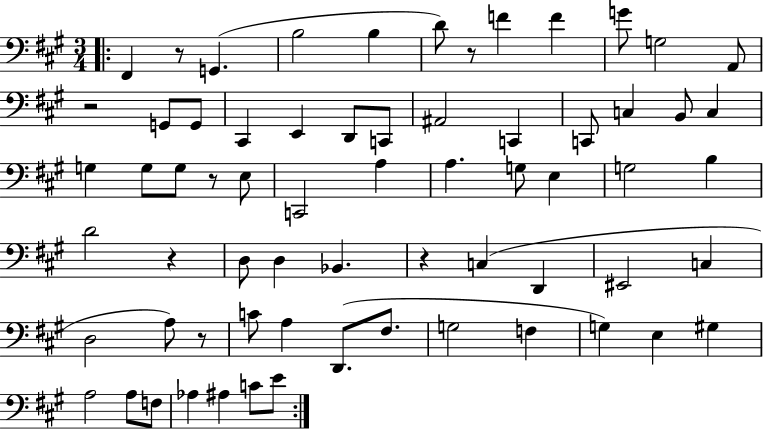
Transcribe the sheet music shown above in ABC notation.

X:1
T:
M:3/4
L:1/8
K:A clef=bass
|: F,,2 z (=G,,3 | B,4 B,2 | D) z =F2 =F2 | =G =G,4 A,, |
z4 =G,, =G,, | C,,2 E,,2 D,, =C,, | ^A,,4 =C,,2 | =C,, =C,2 B,, =C,2 |
=G,2 =G, =G, z E, | =C,,4 A,2 | A,3 =G, E,2 | =G,4 B,2 |
D4 z2 | D, D,2 _B,,3 | z2 (=C,2 D,,2 | ^E,,4 =C,2 |
D,4 A,) z | =C A,2 (D,,3/2 F,3/2 | =G,4 =F,2 | =G,2) E,2 ^G,2 |
A,4 A, =F, | _A,2 ^A,2 =C E :|